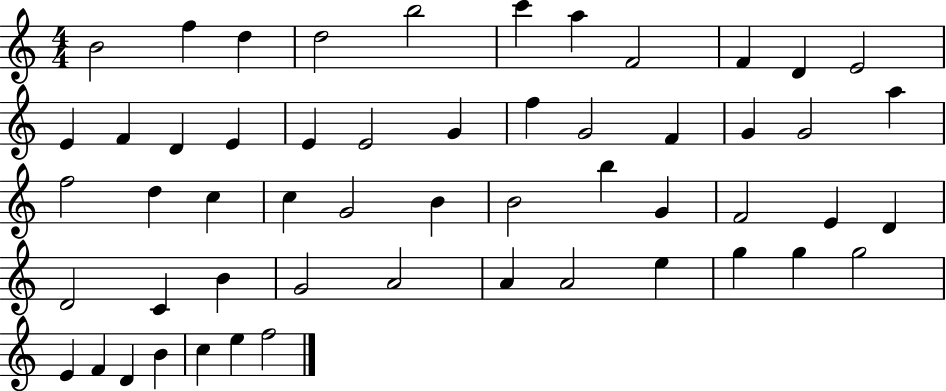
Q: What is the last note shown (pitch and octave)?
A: F5